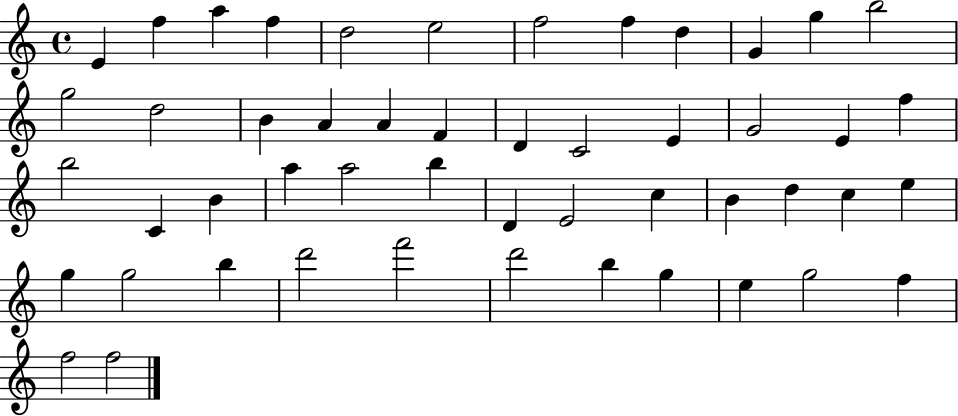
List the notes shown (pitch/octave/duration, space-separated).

E4/q F5/q A5/q F5/q D5/h E5/h F5/h F5/q D5/q G4/q G5/q B5/h G5/h D5/h B4/q A4/q A4/q F4/q D4/q C4/h E4/q G4/h E4/q F5/q B5/h C4/q B4/q A5/q A5/h B5/q D4/q E4/h C5/q B4/q D5/q C5/q E5/q G5/q G5/h B5/q D6/h F6/h D6/h B5/q G5/q E5/q G5/h F5/q F5/h F5/h